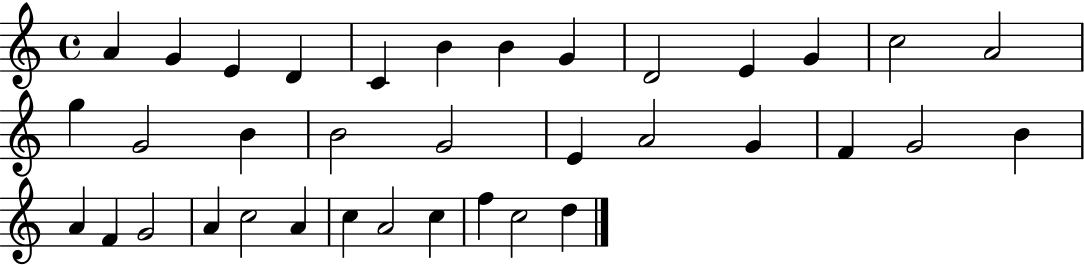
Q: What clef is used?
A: treble